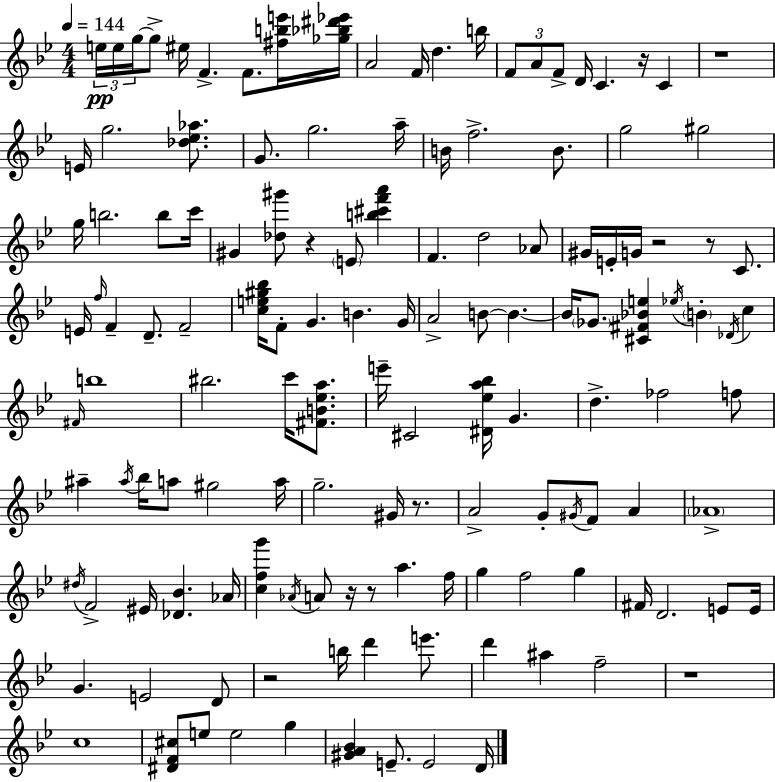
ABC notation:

X:1
T:
M:4/4
L:1/8
Q:1/4=144
K:Gm
(3!pp!=e/2 =e/2 g/2- !accent!g ^e/2 !accent!F3 F3/2 [^f=b=e']/2 [_g_b^d'_e']/2 | A4 F/2 d3 =b/2 | (3F A !accent!F D/2 C3 z/2 C2 | z8 |
=E/2 g6 [_d_e_a]3/2 | G3/2 g6 !tenuto!a/2 | =B/2 !accent!f6 =B3/2 | g4 ^g4 |
g/2 =b6 =b c'/2 | ^G2 [_d^g'] z2 =E [=b^c'f'a']2 | F3 d4 _A | ^G/2 .=E/2 =G/2 z4 z C3/2 |
=E/2 {f/2} !tenuto!F2 !tenuto!D3/2 !tenuto!F4 | [c=e^gb]/2 .F =G3 =B3 =G/2 | !accent!A4 =B- =B3- | =B/2 _G3/2 [^C^F_B=e]2 {/_e/2} .=B2 {/_D/2} =c2 |
{^F/2} =b8 | ^b6 c'/2 [^F=Bea]3/2 | !tenuto!=e'/2 ^C4 [^D_eab]/2 G3 | !accent!d3 _f4 =f |
!tenuto!^a2 {/^a/2} b/2 =a ^g4 =a/2 | !tenuto!g6 ^G/2 z3/2 | !accent!A4 .G {/^G/2} F A2 | !accent!_A8 |
{/^d/2} !accent!F4 ^E/2 [_DB]3 _A/2 | [cfg']2 {/_A/2} =A z/2 z =a3 f/2 | g2 f4 g2 | ^F/2 D6 =E =E/2 |
G3 =E4 D | z4 =b/2 d'2 =e'3/2 | d'2 ^a2 !tenuto!f4 | z8 |
c8 | [^DF^c] =e =e4 g2 | [^GAB]2 !tenuto!=E3/2 =E4 D/2 |]